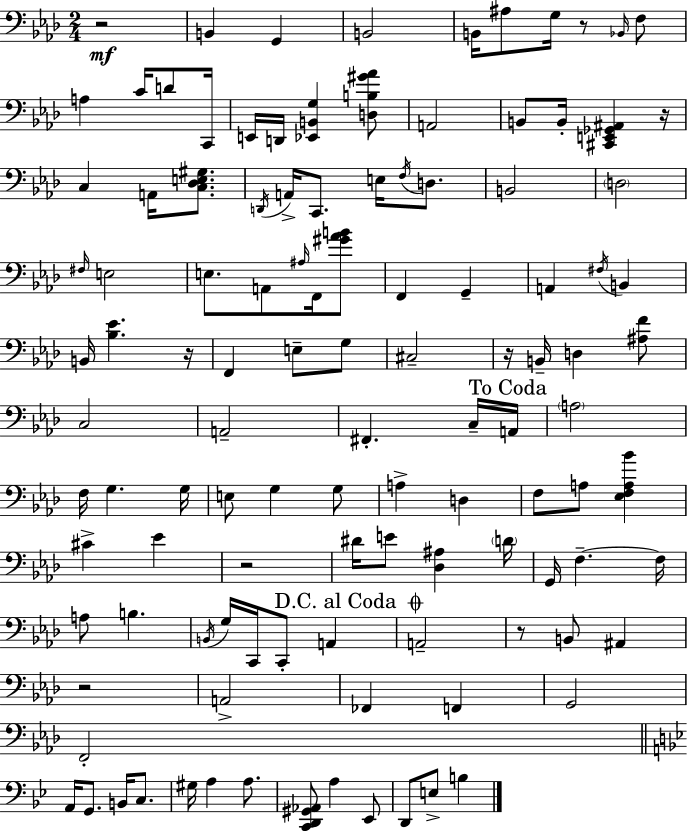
R/h B2/q G2/q B2/h B2/s A#3/e G3/s R/e {Bb2/s} F3/e A3/q C4/s D4/e C2/s E2/s D2/s [Eb2,B2,G3]/q [D3,B3,G#4,Ab4]/e A2/h B2/e B2/s [C#2,E2,Gb2,A#2]/q R/s C3/q A2/s [C3,Db3,E3,G#3]/e. {D2/s} A2/s C2/e. E3/s {F3/s} D3/e. B2/h D3/h {F#3/s} E3/h E3/e. A2/e {A#3/s} F2/s [G#4,Ab4,B4]/e F2/q G2/q A2/q {F#3/s} B2/q B2/s [Bb3,Eb4]/q. R/s F2/q E3/e G3/e C#3/h R/s B2/s D3/q [A#3,F4]/e C3/h A2/h F#2/q. C3/s A2/s A3/h F3/s G3/q. G3/s E3/e G3/q G3/e A3/q D3/q F3/e A3/e [Eb3,F3,A3,Bb4]/q C#4/q Eb4/q R/h D#4/s E4/e [Db3,A#3]/q D4/s G2/s F3/q. F3/s A3/e B3/q. {B2/s} G3/s C2/s C2/e A2/q A2/h R/e B2/e A#2/q R/h A2/h Fb2/q F2/q G2/h F2/h A2/s G2/e. B2/s C3/e. G#3/s A3/q A3/e. [C2,D2,G#2,Ab2]/e A3/q Eb2/e D2/e E3/e B3/q